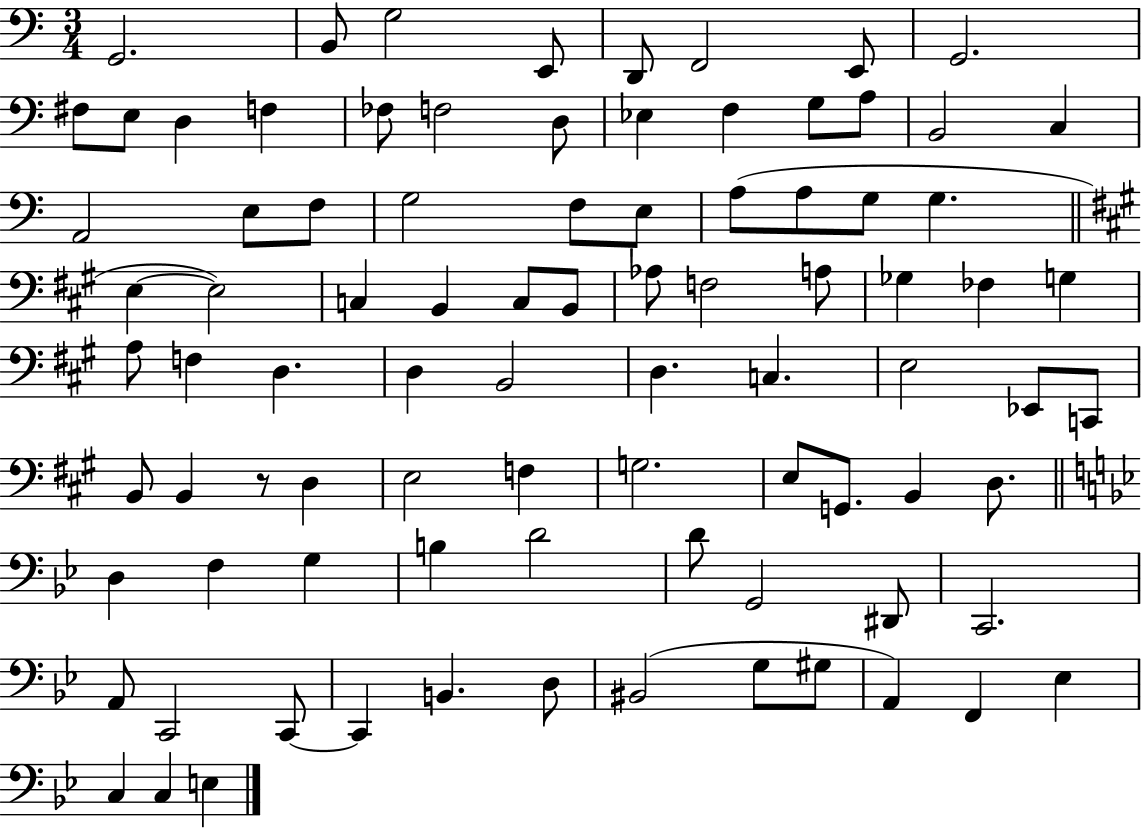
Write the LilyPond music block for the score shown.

{
  \clef bass
  \numericTimeSignature
  \time 3/4
  \key c \major
  g,2. | b,8 g2 e,8 | d,8 f,2 e,8 | g,2. | \break fis8 e8 d4 f4 | fes8 f2 d8 | ees4 f4 g8 a8 | b,2 c4 | \break a,2 e8 f8 | g2 f8 e8 | a8( a8 g8 g4. | \bar "||" \break \key a \major e4~ e2) | c4 b,4 c8 b,8 | aes8 f2 a8 | ges4 fes4 g4 | \break a8 f4 d4. | d4 b,2 | d4. c4. | e2 ees,8 c,8 | \break b,8 b,4 r8 d4 | e2 f4 | g2. | e8 g,8. b,4 d8. | \break \bar "||" \break \key bes \major d4 f4 g4 | b4 d'2 | d'8 g,2 dis,8 | c,2. | \break a,8 c,2 c,8~ | c,4 b,4. d8 | bis,2( g8 gis8 | a,4) f,4 ees4 | \break c4 c4 e4 | \bar "|."
}